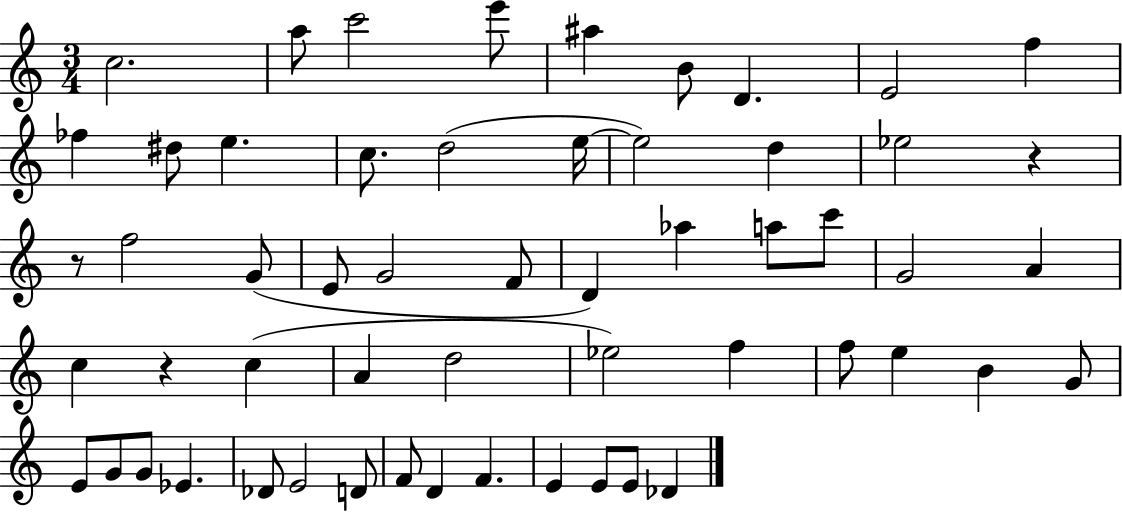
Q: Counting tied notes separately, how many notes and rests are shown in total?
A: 56